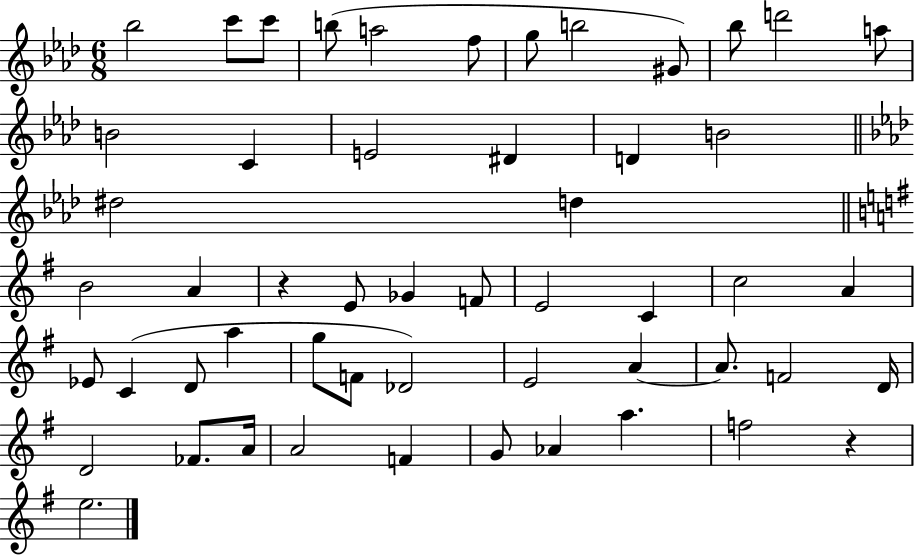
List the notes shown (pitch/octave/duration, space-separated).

Bb5/h C6/e C6/e B5/e A5/h F5/e G5/e B5/h G#4/e Bb5/e D6/h A5/e B4/h C4/q E4/h D#4/q D4/q B4/h D#5/h D5/q B4/h A4/q R/q E4/e Gb4/q F4/e E4/h C4/q C5/h A4/q Eb4/e C4/q D4/e A5/q G5/e F4/e Db4/h E4/h A4/q A4/e. F4/h D4/s D4/h Fb4/e. A4/s A4/h F4/q G4/e Ab4/q A5/q. F5/h R/q E5/h.